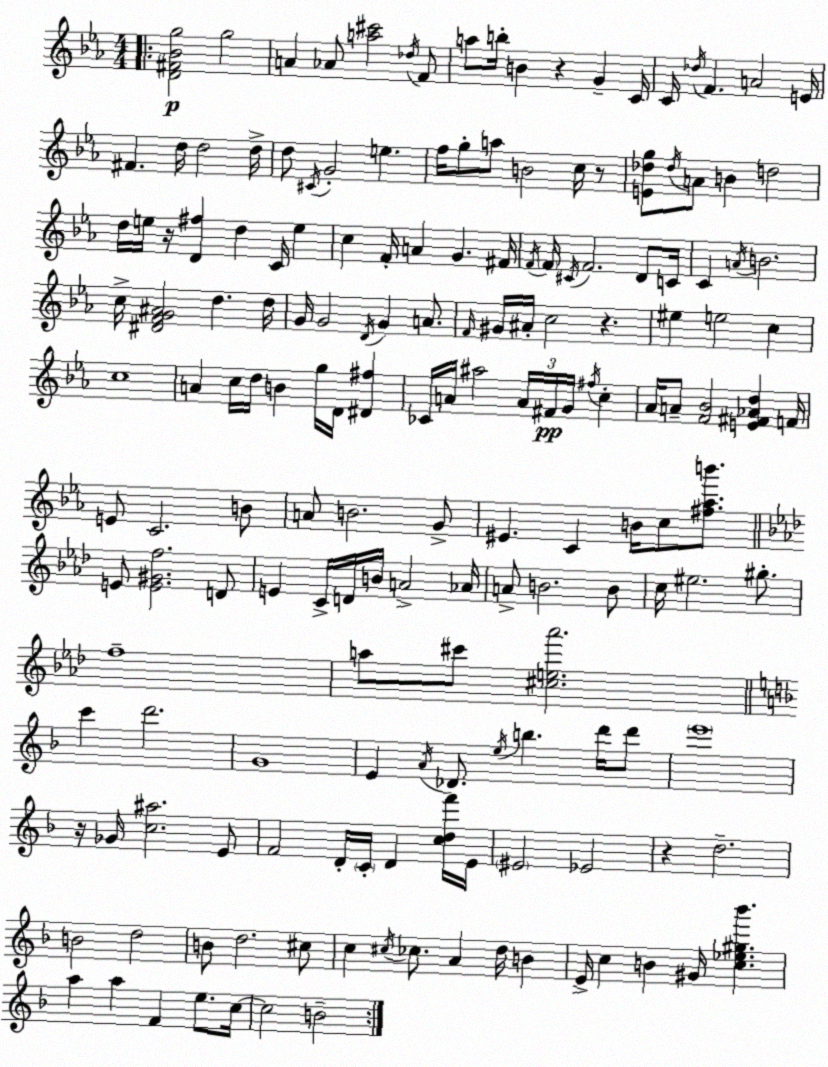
X:1
T:
M:4/4
L:1/8
K:Eb
|: !p![D^FBg]4 g4 | =A2 _A [=a^c']4 {/_d/2} F | =a .=b/2 =B2 z2 !tenuto!G2 C/2 | C/2 {/_d/2} F3 =A4 =E/2 |
^F3 d/2 d4 !accent!d/2 | d {/^C/2} .G4 =e3 | f/2 .g =a =B4 c/2 z | [=E_dg] {/_d/2} =A =B2 =d4 |
d/2 =e/2 z/2 [D^f]2 d2 C/2 =e2 | c2 .F/2 =A2 G3 ^F/2 | {/F/2} F/2 {/^C/2} F6 D =C/2 | C2 {/=A/2} =B6 |
!accent!c/2 [^DFG^A]4 =d3 =d/2 | G/2 G4 {/D/2} G2 =A3/2 | {F/2} ^G/2 .^A/2 c4 z3 | ^e2 =e4 c2 |
c8 | =A2 c/2 d/2 =B2 g/2 D/2 [^D^f]2 | _C/2 =A/2 ^a4 (3=A/2 !pp!^F/2 G/2 {/^f/2} .=c2 | A/2 !tenuto!=A [FB]4 [=E^F_Ad]2 =F/2 |
=E C6 =B | =A =B6 !accent!G | ^E3 C2 =B/2 c [^fa=b']3/2 ||
K:Ab
=E [=E^Gf]6 =D | =E2 !accent!C/2 =D/2 =B/2 !accent!=A4 _A/2 | !accent!=A =B6 =B | c/2 ^e6 .^g3/2 |
!tenuto!f8 | =a ^c' [^c=e_a']6 ||
K:F
c'2 d'6 | G8 | E2 {/A/2} _D3/2 {/e/2} =b3 =d'/2 =d' | e'8 |
z/2 _G/2 [c^a]6 E | F4 .D/2 .C/2 D2 [cdf']/2 E/2 | ^E4 _E4 | z2 !tenuto!d6 |
=B4 d4 | =B d6 ^c | c2 {/^c/2} _c3/2 A2 d/2 =B2 | !accent!E/2 c2 =B2 ^G/2 [c_e^g_b']3 |
a2 a2 F2 e3/2 c/2- | c4 !tenuto!=B4 :|